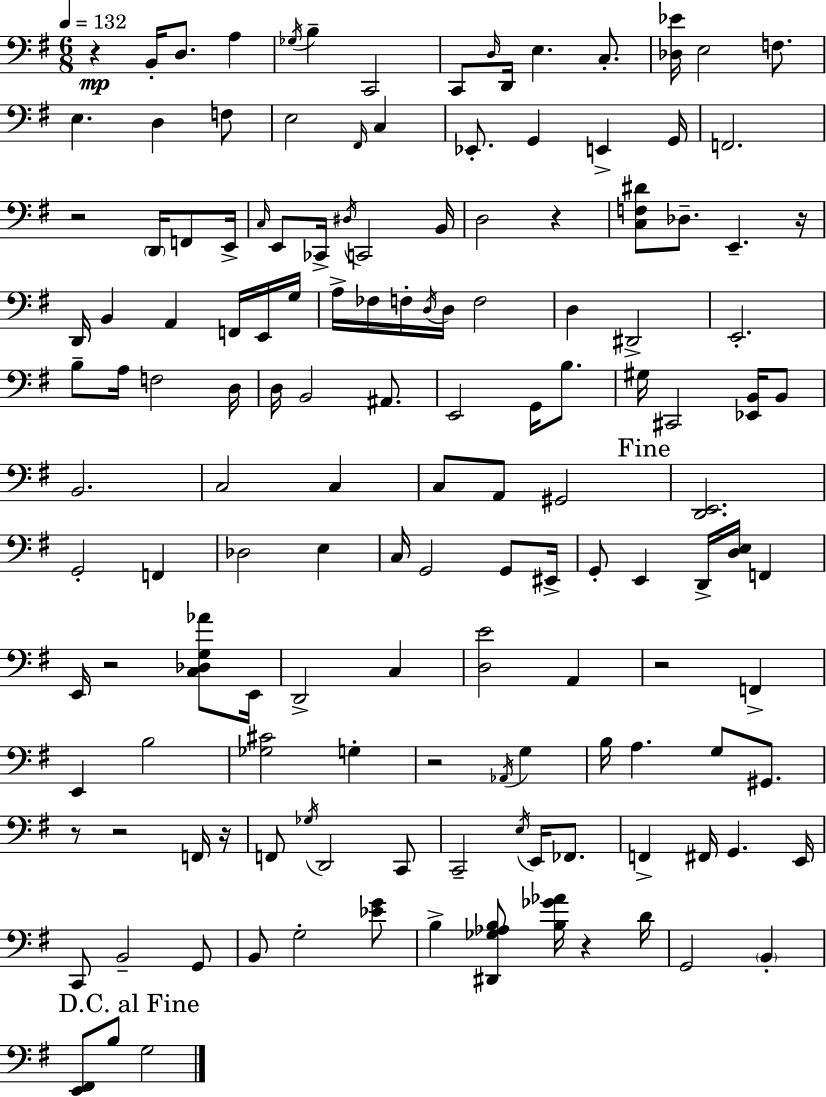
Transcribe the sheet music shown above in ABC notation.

X:1
T:
M:6/8
L:1/8
Q:1/4=132
K:Em clef=bass
!mp!z2 .B,,/2 D,3/2 A,2 | {/_G,/2} !tenuto!B,2 C,,4 | C,, {D,/2} D,,/2 E,3 .C,3/2 | [_D,_E]/2 =E,4 =F,3/2 |
E,3 D,2 =F, | E,4 {F,,/2} C,2 | ._E,,3/2 G,,2 !accent!=E,,2 G,,/2 | =F,,6 |
z4 D,,/2 =F,, !accent!E,,/2 | {C,/2} E,, !accent!_C,,/2 {/^D,/2} =C,,4 B,,/2 | D,4 z2 | [C,=F,^D] !tenuto!_D,3/2 !tenuto!E,,3 z/2 |
D,,/2 B,,2 A,,2 =F,,/2 E,,/2 G,/2 | !accent!A,/2 _F,/2 .=F,/2 {/D,/2} D,/2 =F,4 | D,2 !accent!^D,,4 | .E,,6 |
!tenuto!B, A,/2 =F,4 D,/2 | D,/2 B,,4 ^A,,3/2 | E,,4 G,,/2 B,3/2 | ^G,/2 ^C,,4 [_E,,B,,]/2 B,, |
B,,6 | C,4 C,2 | C, A,, ^G,,4 "^Fine"| [D,,E,,]6 |
.G,,4 =F,,2 | _D,4 E,2 | C,/2 G,,4 G,, !accent!^E,,/2 | .G,, E,,2 !accent!D,,/2 [D,E,]/2 =F,,2 |
E,,/2 z4 [C,_D,G,_A] E,,/2 | !accent!D,,4 C,2 | [D,E]4 A,,2 | z4 !accent!=F,,2 |
E,,2 B,4 | [_G,^C]4 .=G,2 | z4 {/_A,,/2} G,2 | B,/2 A,3 G, ^G,,3/2 |
z z4 =F,,/2 z/2 | =F,, {/_G,/2} D,,4 C,, | !tenuto!C,,4 {/E,/2} E,,/2 _F,,3/2 | !accent!=F,,2 ^F,,/2 G,,3 E,,/2 |
C,, !tenuto!B,,4 G,, | B,, .G,4 [_EG] | !accent!B,2 [^D,,_G,_A,B,] [B,_G_A]/2 z2 =D/2 | G,,4 .B,,2 |
[E,,F,,] B, G,4 "^D.C. al Fine"|]